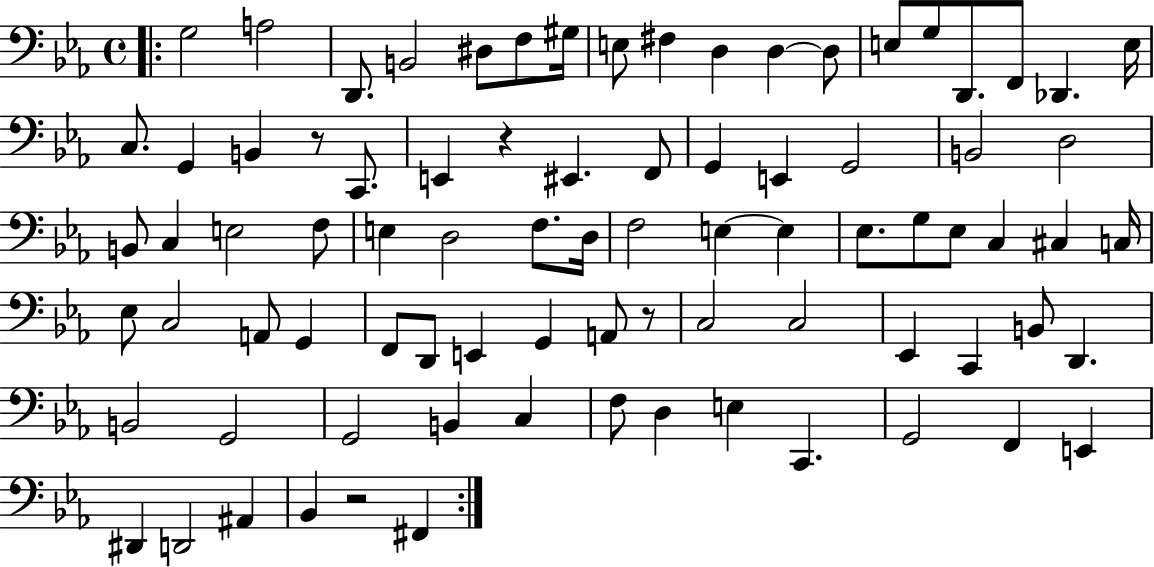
X:1
T:
M:C
L:1/8
K:Eb clef=bass
|: G,4 =A,4 | D,,3/2 =B,,4 ^D, F, ^G,/2 | =E, ^F,2 D,2 D,2- D, | =E, G, D,,3/2 F,, _D,,3 =E,/2 |
C,3/2 G,,2 =B,,2 z C,,3/2 | =E,,2 z2 ^E,,3 F,, | G,,2 =E,,2 G,,4 | =B,,4 D,4 |
=B,, C,2 =E,4 F, | =E,2 D,4 F,3/2 D,/2 | F,4 =E,2- =E,2 | E,3/2 G, E, C,2 ^C,2 =C,/2 |
E, C,4 =A,, G,,2 | F,, D,, =E,,2 G,,2 =A,, z | C,4 C,4 | E,,2 C,,2 =B,, D,,3 |
=B,,4 G,,4 | G,,4 =B,,2 C,2 | F, D,2 =E,2 C,,3 | G,,4 F,,2 =E,,2 |
^D,,2 =D,,4 ^A,,2 | B,,2 z4 ^F,,2 :|